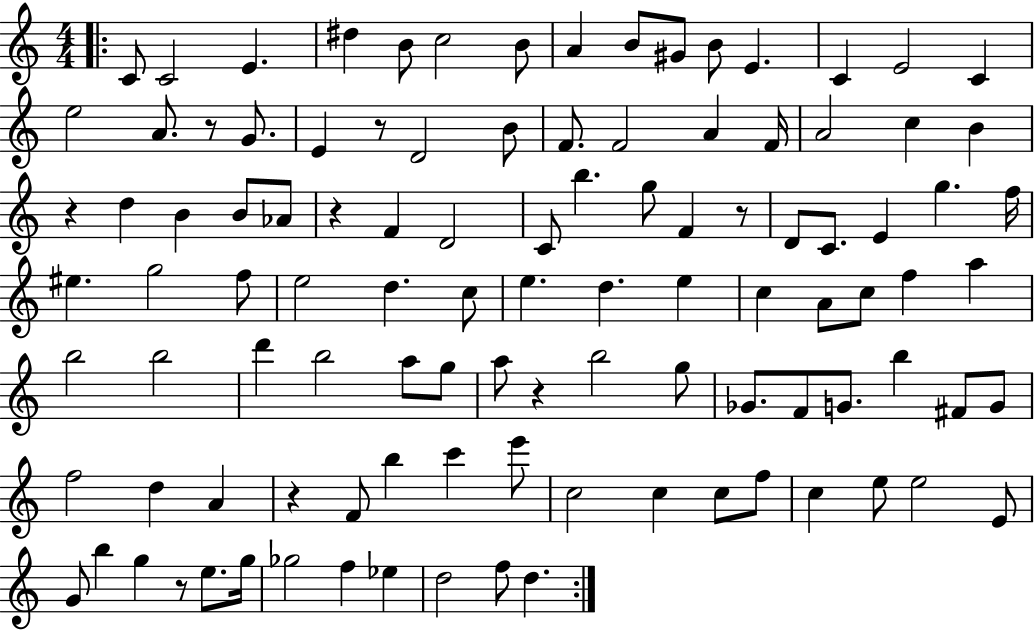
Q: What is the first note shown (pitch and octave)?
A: C4